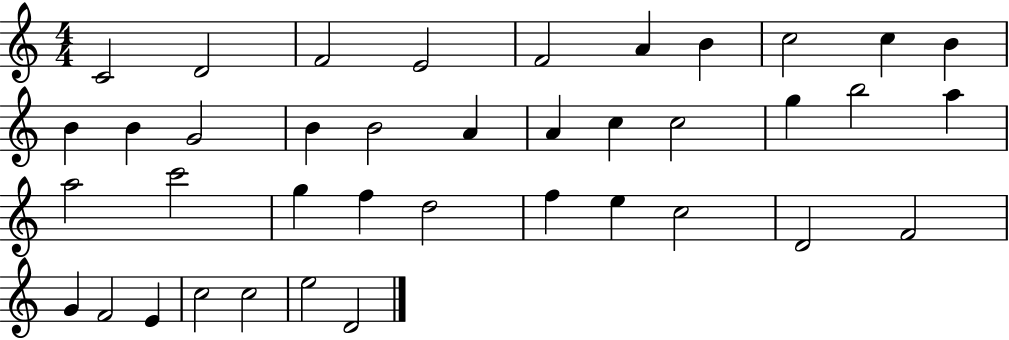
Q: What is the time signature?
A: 4/4